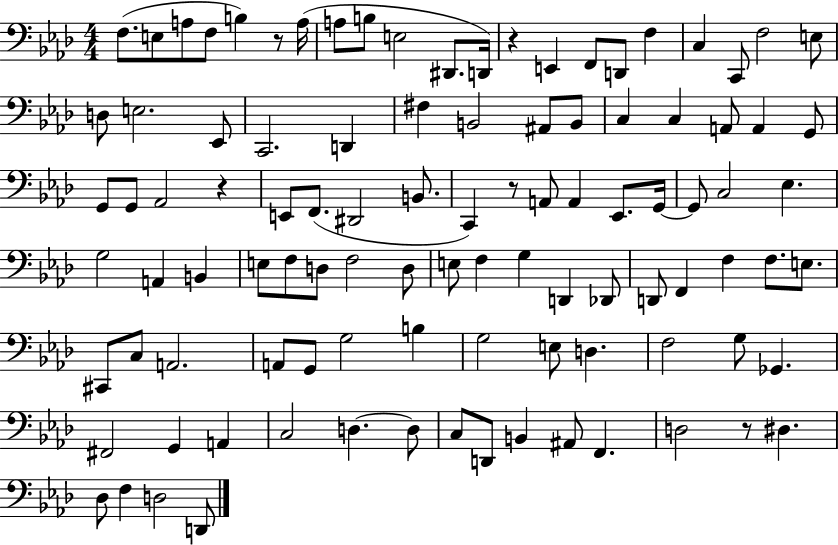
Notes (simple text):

F3/e. E3/e A3/e F3/e B3/q R/e A3/s A3/e B3/e E3/h D#2/e. D2/s R/q E2/q F2/e D2/e F3/q C3/q C2/e F3/h E3/e D3/e E3/h. Eb2/e C2/h. D2/q F#3/q B2/h A#2/e B2/e C3/q C3/q A2/e A2/q G2/e G2/e G2/e Ab2/h R/q E2/e F2/e. D#2/h B2/e. C2/q R/e A2/e A2/q Eb2/e. G2/s G2/e C3/h Eb3/q. G3/h A2/q B2/q E3/e F3/e D3/e F3/h D3/e E3/e F3/q G3/q D2/q Db2/e D2/e F2/q F3/q F3/e. E3/e. C#2/e C3/e A2/h. A2/e G2/e G3/h B3/q G3/h E3/e D3/q. F3/h G3/e Gb2/q. F#2/h G2/q A2/q C3/h D3/q. D3/e C3/e D2/e B2/q A#2/e F2/q. D3/h R/e D#3/q. Db3/e F3/q D3/h D2/e